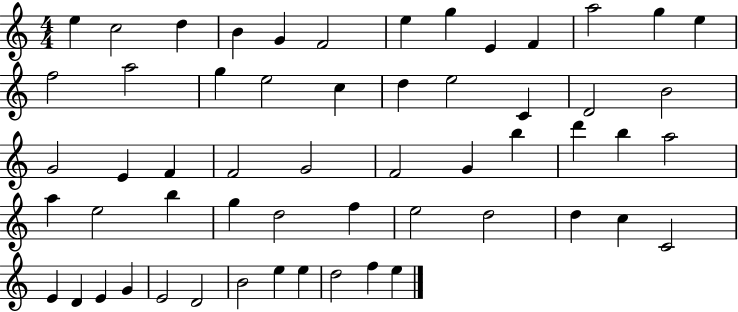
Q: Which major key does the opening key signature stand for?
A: C major